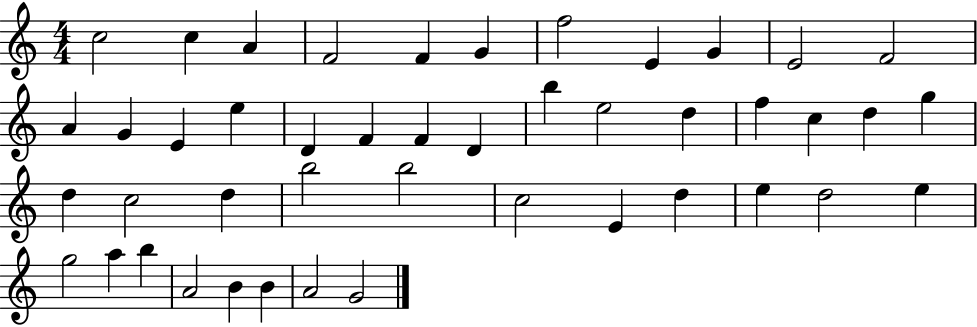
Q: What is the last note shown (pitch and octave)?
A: G4